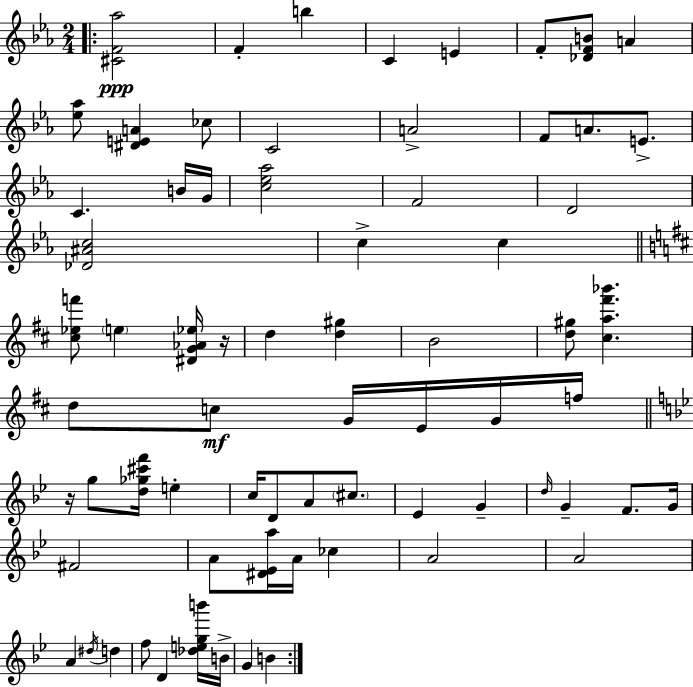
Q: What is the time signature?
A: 2/4